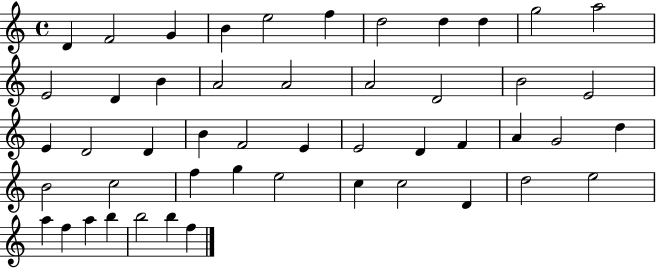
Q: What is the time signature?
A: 4/4